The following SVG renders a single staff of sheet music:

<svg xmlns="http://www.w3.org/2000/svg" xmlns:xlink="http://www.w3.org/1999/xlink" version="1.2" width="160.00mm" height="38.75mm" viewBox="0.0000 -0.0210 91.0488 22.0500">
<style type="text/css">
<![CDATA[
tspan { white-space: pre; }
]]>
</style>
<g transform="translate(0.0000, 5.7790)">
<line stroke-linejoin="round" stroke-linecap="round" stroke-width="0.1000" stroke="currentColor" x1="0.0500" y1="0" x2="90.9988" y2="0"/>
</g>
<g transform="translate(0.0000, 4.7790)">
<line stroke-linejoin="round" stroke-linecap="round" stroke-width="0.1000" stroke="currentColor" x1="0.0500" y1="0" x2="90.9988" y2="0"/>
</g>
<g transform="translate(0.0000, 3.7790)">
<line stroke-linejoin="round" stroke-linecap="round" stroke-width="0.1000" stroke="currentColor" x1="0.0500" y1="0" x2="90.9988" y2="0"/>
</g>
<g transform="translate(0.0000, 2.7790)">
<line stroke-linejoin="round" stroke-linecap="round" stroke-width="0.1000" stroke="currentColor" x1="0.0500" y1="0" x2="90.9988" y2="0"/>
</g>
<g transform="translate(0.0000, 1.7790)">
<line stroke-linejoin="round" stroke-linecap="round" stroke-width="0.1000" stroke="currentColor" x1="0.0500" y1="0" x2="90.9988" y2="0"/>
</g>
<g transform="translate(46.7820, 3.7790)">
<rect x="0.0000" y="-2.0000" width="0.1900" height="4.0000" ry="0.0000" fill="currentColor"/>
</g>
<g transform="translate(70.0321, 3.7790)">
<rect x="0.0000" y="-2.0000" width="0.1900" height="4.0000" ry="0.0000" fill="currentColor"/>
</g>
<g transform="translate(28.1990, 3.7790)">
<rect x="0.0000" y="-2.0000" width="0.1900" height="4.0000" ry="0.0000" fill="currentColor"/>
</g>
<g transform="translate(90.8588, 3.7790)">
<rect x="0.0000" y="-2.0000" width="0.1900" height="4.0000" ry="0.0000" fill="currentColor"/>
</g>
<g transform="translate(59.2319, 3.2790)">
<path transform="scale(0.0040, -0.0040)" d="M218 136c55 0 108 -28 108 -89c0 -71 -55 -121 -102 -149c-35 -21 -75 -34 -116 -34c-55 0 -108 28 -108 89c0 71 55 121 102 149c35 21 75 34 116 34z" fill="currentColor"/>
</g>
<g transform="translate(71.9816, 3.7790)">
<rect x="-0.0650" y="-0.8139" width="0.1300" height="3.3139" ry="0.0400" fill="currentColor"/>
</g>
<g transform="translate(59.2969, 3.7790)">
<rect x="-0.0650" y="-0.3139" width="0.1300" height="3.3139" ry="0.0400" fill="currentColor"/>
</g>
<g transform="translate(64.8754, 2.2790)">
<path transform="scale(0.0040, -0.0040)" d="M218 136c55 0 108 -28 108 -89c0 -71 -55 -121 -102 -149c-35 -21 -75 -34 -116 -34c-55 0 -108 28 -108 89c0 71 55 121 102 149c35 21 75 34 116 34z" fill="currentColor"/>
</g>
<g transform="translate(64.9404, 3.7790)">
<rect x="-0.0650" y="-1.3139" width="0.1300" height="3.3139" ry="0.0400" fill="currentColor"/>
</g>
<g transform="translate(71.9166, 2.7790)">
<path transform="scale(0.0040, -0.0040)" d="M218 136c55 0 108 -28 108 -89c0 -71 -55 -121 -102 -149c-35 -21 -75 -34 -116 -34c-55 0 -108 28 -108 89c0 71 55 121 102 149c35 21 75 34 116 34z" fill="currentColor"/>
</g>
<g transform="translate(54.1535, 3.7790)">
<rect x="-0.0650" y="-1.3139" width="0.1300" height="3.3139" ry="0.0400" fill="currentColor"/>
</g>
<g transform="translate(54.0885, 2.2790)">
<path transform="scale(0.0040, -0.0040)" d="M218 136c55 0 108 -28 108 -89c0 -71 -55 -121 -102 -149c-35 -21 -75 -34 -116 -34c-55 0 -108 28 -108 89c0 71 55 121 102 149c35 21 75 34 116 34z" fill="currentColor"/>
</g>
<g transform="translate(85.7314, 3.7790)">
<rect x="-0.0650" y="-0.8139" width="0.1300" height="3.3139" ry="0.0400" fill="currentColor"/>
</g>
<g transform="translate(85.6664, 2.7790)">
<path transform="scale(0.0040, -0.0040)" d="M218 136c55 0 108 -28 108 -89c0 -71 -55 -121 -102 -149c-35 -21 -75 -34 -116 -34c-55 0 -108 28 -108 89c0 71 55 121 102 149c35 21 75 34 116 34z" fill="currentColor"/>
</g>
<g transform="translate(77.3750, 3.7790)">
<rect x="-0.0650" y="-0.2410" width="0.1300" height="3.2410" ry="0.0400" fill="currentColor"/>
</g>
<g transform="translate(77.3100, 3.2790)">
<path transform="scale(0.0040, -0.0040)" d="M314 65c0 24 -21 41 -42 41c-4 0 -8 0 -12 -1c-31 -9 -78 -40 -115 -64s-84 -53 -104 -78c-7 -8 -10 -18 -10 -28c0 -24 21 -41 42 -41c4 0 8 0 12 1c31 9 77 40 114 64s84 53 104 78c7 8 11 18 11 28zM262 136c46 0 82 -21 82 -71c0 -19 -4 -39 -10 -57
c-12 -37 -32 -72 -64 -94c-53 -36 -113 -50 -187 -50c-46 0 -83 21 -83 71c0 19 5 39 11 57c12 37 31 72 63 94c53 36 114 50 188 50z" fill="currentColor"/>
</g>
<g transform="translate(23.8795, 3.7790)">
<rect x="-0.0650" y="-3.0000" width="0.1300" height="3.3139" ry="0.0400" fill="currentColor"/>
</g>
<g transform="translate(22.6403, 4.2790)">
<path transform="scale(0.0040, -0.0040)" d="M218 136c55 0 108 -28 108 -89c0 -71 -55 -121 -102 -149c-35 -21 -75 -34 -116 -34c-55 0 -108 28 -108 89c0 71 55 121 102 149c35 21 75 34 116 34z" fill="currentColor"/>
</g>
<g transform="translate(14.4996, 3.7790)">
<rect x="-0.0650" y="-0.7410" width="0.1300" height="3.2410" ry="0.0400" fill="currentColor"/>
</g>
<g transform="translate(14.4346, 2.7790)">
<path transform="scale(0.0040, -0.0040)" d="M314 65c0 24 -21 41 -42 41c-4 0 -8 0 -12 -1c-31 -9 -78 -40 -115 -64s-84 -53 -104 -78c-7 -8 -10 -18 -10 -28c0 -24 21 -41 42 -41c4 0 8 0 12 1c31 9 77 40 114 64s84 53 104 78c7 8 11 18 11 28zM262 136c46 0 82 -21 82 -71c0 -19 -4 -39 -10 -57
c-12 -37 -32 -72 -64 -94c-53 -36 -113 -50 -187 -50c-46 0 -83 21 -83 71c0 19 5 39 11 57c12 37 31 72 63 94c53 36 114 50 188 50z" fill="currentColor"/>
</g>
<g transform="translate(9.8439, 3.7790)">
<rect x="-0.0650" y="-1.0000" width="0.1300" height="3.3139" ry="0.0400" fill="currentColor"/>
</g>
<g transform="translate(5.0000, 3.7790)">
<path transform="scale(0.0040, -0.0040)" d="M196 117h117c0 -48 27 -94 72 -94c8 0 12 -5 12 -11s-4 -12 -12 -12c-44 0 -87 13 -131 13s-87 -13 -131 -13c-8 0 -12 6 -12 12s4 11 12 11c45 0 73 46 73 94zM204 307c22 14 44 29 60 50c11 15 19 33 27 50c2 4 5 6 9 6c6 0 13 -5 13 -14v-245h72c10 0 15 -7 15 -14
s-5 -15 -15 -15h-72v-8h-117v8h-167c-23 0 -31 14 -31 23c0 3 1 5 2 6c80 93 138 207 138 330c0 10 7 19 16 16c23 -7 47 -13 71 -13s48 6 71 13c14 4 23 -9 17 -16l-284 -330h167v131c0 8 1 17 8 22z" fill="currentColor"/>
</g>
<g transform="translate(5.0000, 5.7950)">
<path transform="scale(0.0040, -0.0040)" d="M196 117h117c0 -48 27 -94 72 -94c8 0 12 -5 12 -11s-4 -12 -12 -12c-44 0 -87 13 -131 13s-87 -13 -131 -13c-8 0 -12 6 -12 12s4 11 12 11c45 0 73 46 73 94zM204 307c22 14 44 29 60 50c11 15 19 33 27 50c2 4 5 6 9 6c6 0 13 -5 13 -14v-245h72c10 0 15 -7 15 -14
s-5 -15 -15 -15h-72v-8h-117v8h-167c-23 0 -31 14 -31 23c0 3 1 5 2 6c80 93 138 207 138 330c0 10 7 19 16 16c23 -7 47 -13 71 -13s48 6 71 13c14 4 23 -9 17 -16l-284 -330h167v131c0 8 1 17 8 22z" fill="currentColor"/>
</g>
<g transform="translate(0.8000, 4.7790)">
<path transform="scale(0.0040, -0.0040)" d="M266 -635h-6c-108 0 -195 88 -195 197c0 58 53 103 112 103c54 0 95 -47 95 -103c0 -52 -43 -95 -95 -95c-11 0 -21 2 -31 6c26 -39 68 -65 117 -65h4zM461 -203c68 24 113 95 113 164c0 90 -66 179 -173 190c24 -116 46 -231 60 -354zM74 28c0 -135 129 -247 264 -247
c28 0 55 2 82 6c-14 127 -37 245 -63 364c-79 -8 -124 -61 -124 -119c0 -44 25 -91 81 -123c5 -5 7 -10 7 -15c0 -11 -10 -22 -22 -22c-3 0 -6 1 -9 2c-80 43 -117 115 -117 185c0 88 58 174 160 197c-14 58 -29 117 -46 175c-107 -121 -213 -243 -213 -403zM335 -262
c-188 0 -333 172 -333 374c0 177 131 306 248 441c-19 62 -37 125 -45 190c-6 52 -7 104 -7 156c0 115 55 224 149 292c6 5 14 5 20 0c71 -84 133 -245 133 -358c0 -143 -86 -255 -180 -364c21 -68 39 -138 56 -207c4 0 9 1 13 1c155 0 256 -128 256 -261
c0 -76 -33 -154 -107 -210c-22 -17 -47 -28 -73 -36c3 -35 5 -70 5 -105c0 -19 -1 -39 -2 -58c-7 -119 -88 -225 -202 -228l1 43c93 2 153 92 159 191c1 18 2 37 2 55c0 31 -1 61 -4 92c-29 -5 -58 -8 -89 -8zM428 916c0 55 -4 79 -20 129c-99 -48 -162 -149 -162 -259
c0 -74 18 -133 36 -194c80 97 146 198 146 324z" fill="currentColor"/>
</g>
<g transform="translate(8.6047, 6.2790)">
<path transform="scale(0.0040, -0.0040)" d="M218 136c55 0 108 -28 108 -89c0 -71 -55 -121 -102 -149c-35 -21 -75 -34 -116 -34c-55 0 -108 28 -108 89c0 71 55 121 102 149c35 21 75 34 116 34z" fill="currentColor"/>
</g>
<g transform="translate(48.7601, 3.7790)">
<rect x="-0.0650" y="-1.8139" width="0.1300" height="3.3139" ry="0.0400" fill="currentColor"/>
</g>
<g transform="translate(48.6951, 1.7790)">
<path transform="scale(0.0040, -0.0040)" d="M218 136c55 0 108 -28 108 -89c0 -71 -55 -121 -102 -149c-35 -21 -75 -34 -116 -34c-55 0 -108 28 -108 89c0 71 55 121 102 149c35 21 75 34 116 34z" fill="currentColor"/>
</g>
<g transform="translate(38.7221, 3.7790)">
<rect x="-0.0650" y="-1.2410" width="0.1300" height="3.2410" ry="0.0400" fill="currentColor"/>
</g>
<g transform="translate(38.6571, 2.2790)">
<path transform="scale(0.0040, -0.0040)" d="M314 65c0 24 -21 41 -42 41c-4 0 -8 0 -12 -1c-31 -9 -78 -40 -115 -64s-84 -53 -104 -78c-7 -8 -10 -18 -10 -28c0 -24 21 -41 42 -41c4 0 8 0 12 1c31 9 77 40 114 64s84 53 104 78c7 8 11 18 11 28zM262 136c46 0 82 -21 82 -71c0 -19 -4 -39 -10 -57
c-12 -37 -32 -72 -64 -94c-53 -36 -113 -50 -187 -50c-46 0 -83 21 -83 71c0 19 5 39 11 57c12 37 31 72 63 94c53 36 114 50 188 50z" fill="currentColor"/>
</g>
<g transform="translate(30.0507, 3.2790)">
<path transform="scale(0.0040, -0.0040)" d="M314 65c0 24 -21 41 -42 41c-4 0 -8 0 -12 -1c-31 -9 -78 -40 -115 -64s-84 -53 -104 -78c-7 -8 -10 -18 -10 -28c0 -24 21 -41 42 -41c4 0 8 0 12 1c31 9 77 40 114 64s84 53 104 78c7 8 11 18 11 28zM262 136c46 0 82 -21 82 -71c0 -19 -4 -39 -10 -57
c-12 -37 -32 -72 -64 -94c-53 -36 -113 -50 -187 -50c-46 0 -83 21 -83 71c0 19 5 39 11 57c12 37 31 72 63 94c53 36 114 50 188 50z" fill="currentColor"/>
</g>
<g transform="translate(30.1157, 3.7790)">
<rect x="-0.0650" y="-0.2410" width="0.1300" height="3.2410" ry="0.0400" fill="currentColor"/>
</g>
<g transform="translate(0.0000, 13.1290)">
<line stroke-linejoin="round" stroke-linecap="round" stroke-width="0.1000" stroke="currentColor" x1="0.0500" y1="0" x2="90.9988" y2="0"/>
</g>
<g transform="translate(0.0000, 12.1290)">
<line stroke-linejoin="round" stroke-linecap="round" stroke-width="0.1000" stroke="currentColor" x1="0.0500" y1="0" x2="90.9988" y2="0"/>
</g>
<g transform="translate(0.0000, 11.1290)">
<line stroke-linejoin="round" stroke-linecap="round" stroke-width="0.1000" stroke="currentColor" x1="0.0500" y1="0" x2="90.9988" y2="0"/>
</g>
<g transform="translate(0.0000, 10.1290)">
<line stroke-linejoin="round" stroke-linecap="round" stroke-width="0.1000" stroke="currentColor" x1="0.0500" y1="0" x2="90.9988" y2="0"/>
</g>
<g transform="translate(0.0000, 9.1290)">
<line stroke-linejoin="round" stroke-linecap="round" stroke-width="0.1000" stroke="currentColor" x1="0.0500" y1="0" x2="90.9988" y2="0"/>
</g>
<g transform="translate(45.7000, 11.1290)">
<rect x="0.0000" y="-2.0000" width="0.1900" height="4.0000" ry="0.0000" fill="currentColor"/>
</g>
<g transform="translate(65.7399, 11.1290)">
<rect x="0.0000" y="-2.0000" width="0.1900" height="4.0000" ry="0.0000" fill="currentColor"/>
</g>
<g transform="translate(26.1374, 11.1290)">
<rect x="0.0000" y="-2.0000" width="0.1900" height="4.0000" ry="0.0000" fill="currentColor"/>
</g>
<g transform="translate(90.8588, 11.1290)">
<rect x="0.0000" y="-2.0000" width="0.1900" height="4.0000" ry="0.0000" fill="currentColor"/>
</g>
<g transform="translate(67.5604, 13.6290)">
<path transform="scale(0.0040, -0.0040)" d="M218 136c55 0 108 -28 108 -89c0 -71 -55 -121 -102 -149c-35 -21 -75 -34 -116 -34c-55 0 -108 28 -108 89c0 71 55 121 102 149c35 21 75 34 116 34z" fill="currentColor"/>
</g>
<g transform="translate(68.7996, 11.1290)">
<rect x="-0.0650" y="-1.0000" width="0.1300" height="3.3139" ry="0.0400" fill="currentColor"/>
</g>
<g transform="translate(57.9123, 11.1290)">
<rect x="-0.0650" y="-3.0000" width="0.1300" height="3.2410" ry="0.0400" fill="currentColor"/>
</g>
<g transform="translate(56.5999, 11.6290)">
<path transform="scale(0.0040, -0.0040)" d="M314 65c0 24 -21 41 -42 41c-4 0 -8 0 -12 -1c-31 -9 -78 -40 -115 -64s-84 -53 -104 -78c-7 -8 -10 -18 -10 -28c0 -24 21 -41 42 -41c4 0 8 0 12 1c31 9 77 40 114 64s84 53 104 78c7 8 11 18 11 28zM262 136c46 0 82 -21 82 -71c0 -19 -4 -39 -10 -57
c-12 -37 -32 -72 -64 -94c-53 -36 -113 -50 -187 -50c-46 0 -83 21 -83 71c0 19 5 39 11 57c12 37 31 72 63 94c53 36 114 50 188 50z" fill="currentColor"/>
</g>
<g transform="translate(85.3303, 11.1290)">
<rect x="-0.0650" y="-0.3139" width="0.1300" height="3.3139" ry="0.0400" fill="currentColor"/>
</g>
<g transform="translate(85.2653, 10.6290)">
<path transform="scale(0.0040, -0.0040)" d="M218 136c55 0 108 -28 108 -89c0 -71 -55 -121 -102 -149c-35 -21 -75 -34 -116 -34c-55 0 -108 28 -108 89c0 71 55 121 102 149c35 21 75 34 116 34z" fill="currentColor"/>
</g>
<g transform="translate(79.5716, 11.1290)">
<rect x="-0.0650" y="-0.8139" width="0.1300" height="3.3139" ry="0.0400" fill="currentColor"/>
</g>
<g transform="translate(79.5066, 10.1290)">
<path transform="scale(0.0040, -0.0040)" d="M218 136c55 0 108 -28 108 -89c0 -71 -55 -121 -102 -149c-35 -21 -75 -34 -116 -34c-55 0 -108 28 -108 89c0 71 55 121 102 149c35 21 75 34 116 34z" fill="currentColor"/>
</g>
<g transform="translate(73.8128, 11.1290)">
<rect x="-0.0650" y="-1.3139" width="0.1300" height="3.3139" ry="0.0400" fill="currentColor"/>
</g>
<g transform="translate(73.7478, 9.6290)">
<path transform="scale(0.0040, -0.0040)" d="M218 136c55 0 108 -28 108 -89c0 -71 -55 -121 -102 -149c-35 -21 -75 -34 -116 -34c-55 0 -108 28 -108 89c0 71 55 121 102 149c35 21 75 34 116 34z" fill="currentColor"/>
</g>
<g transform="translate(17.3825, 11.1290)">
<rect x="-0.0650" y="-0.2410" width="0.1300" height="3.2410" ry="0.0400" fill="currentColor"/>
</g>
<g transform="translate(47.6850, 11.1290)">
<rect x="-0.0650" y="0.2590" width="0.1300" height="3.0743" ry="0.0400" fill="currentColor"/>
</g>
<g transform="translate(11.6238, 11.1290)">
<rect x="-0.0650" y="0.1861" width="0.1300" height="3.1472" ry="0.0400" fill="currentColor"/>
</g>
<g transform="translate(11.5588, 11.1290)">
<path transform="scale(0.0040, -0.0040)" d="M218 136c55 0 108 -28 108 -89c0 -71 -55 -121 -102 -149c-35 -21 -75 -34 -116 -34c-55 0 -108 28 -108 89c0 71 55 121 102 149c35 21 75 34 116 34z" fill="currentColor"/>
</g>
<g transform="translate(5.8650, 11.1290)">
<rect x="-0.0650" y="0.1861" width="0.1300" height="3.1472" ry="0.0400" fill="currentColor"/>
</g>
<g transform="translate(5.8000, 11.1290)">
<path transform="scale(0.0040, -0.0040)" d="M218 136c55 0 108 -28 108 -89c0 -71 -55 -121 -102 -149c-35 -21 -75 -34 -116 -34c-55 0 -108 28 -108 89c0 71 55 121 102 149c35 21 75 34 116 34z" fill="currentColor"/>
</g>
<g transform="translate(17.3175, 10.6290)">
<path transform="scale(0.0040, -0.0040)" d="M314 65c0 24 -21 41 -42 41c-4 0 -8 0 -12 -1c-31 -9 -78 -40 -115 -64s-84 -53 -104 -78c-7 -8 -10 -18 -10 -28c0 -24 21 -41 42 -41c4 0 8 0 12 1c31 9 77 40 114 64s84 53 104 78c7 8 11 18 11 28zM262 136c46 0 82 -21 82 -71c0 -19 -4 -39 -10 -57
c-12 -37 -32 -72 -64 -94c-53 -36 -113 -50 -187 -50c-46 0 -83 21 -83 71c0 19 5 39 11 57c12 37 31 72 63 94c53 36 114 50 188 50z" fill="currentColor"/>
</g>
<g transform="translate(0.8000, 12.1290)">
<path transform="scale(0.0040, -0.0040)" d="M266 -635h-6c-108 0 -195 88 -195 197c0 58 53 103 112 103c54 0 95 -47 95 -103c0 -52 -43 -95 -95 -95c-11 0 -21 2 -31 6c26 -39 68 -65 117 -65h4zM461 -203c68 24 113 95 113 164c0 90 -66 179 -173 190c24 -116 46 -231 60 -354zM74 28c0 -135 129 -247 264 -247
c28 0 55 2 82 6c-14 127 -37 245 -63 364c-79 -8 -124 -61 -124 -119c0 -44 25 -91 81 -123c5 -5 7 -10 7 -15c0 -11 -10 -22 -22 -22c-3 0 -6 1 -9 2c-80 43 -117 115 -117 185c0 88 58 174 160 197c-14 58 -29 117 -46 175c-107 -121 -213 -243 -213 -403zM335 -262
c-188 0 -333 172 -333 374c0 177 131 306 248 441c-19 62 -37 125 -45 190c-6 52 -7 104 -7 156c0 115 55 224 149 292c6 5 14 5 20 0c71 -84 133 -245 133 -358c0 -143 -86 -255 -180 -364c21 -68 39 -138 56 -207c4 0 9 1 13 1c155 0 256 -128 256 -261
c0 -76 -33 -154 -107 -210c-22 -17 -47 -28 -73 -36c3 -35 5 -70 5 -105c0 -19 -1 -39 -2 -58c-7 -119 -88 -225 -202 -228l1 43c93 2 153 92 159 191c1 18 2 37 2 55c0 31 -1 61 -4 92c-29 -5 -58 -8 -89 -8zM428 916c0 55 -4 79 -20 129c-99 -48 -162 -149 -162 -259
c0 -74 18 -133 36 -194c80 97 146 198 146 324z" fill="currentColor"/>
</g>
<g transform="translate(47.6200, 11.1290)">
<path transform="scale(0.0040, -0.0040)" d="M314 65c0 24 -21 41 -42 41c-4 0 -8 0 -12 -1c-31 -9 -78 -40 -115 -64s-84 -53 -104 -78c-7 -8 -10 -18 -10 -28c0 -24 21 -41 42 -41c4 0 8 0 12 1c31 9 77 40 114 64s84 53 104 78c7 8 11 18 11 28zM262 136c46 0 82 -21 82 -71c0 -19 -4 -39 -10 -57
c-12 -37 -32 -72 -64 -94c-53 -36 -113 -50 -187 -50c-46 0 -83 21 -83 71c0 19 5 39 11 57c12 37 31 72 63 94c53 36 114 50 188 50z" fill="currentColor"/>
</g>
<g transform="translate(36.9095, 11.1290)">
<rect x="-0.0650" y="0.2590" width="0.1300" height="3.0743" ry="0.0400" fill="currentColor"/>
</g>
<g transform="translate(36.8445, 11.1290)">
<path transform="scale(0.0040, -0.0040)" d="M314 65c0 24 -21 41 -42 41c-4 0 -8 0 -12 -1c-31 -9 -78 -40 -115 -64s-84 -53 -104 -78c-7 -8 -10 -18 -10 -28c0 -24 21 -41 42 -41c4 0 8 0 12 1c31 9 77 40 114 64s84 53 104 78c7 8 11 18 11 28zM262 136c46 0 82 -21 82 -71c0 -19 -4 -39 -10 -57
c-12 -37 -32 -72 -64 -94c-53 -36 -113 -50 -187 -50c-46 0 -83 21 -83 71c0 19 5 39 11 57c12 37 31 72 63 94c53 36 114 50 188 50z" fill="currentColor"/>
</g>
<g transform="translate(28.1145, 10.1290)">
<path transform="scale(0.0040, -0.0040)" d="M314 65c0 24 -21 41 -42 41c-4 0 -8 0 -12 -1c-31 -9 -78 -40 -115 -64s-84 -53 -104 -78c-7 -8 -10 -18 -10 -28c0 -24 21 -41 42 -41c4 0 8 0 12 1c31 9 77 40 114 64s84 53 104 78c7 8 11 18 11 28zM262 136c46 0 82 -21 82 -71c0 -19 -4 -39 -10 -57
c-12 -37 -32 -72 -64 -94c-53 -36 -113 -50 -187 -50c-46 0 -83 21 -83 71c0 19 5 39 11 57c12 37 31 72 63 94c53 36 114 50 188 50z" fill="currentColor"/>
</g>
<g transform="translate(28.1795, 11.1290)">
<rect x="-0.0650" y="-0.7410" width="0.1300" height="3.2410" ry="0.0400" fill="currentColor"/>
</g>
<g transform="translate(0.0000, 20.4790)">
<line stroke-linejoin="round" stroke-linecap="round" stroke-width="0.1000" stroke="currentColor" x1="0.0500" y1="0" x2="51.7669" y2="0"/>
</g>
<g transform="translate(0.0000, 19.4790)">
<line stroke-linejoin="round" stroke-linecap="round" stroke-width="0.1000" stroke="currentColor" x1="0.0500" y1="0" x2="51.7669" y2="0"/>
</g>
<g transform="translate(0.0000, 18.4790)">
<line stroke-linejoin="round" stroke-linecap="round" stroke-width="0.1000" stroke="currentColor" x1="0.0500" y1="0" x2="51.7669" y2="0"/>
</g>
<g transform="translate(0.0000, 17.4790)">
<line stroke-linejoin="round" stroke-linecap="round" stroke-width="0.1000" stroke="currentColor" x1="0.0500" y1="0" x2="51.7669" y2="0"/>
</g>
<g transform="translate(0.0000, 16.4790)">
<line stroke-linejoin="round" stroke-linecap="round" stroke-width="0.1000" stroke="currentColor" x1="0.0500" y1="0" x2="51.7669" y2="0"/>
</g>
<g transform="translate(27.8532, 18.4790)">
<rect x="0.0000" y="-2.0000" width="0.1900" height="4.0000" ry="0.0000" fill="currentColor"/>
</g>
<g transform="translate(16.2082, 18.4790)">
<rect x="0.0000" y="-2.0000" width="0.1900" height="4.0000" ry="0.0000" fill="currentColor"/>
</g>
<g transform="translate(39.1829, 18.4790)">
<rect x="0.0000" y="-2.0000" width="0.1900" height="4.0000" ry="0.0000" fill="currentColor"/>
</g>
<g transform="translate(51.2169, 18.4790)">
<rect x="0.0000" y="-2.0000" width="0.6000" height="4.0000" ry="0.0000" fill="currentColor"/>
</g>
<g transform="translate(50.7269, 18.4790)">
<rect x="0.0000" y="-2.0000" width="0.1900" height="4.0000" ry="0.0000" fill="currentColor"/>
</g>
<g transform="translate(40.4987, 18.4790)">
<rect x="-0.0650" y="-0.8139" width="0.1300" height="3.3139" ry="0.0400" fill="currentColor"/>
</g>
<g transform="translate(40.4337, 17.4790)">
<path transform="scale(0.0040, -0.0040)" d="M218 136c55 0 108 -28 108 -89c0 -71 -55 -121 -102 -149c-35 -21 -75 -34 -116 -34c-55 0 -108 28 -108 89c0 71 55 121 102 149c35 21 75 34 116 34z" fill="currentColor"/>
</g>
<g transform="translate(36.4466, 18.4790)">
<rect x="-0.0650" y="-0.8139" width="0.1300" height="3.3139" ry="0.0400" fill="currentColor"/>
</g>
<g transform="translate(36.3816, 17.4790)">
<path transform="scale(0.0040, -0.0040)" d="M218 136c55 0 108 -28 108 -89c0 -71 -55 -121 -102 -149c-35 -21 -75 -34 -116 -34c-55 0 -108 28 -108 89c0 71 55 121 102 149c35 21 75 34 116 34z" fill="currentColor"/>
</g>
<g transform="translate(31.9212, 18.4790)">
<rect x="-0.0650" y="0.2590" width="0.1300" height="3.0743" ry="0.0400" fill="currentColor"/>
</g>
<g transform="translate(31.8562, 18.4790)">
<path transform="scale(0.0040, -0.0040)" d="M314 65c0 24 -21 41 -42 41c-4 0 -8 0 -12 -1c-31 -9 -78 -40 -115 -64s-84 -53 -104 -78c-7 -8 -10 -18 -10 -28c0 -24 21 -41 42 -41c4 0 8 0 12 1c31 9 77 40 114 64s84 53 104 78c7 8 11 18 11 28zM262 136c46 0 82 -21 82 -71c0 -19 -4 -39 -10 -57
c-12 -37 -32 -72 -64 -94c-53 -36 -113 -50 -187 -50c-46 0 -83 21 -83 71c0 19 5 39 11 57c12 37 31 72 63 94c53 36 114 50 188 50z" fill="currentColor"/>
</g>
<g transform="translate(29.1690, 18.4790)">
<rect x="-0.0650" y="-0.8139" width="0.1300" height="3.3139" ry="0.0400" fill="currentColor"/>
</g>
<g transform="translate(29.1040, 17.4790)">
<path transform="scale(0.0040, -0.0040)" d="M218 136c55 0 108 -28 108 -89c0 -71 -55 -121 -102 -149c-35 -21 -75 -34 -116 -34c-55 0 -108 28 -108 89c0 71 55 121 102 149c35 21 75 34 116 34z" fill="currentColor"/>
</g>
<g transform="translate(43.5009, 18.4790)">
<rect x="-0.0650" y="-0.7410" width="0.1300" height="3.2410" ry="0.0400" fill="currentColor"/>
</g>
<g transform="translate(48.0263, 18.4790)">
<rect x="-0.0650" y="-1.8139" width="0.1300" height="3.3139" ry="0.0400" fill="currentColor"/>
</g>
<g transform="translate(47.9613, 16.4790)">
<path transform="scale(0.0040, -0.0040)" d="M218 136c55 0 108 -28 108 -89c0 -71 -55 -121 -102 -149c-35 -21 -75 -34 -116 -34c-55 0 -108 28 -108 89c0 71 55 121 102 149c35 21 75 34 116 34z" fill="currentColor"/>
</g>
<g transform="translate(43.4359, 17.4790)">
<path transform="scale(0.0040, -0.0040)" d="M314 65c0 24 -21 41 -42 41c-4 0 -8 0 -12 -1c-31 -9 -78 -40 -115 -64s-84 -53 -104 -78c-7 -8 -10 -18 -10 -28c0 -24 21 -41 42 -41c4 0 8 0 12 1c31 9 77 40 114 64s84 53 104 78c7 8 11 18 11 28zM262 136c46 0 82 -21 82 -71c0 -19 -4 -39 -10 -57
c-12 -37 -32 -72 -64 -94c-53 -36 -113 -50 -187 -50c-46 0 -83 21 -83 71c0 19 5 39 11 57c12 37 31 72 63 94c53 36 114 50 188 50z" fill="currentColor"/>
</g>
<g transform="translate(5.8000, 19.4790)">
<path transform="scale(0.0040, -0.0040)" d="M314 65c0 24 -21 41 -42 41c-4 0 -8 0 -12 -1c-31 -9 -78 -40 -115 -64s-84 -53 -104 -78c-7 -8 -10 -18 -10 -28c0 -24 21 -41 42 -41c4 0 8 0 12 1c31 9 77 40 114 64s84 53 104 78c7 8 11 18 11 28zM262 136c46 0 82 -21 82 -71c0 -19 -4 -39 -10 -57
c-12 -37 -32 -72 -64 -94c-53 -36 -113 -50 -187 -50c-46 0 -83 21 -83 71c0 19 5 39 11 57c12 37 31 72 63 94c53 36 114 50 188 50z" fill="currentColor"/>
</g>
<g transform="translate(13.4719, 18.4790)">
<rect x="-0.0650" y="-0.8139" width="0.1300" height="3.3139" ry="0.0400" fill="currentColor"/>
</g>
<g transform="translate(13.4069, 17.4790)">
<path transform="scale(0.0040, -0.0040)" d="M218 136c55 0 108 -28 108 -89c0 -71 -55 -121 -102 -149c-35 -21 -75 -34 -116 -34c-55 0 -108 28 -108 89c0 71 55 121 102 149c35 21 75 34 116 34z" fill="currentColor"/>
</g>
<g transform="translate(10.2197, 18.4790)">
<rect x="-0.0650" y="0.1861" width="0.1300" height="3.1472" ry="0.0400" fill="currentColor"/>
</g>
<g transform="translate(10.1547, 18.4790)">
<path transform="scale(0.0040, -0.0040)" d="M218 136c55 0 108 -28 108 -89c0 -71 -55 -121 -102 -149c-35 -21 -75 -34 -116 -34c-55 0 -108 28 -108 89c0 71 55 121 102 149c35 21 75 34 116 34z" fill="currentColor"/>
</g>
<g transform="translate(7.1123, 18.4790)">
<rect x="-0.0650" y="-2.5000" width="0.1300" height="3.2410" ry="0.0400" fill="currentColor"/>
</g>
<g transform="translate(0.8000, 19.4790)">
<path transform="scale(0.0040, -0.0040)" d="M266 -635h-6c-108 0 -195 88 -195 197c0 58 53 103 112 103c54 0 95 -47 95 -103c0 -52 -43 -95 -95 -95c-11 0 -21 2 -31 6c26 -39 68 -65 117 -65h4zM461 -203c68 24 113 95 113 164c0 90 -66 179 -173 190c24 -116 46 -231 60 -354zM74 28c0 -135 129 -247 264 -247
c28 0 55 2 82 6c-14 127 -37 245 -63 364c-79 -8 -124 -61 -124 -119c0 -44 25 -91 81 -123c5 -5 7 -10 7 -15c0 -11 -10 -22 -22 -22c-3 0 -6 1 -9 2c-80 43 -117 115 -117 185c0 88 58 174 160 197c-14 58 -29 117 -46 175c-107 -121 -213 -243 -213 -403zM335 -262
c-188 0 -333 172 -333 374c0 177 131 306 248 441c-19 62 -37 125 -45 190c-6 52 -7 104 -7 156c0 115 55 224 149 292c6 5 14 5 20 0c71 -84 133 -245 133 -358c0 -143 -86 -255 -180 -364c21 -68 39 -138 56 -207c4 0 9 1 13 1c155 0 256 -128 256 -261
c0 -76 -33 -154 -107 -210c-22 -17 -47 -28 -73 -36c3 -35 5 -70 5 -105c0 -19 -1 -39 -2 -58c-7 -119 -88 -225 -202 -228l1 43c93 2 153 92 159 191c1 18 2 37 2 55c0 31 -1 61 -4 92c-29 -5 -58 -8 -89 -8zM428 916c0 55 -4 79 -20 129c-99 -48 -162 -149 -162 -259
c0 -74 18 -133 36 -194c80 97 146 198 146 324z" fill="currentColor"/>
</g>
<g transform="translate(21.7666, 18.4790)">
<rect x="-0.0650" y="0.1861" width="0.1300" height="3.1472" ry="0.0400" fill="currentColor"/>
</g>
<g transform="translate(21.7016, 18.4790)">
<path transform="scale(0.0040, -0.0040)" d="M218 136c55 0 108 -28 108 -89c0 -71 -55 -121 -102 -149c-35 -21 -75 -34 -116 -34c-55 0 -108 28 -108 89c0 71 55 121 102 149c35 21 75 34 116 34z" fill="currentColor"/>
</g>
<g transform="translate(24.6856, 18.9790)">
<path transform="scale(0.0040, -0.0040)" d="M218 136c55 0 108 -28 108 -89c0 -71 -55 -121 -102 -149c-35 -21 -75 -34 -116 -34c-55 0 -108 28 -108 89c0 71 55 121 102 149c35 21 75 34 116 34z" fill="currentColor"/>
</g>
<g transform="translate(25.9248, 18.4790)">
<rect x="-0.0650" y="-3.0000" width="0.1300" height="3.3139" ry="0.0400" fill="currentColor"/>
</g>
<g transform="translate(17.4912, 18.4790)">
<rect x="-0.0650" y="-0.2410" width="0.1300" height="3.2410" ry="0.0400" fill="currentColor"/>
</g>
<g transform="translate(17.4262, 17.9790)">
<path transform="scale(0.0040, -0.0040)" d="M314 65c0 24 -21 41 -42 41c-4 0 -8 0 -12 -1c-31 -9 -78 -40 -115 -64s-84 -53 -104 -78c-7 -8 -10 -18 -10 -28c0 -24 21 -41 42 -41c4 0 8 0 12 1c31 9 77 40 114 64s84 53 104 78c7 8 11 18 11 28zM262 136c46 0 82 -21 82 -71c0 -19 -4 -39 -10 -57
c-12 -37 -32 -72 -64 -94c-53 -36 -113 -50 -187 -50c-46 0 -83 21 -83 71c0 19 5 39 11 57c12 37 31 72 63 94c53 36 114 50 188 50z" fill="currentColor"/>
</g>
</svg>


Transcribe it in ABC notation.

X:1
T:
M:4/4
L:1/8
K:C
D2 d4 A2 | c4 e4 | f2 e2 c2 e2 | d2 c4 d2 |
B2 B2 c4 | d4 B4 | B4 A4 | D2 e2 d2 c2 |
G4 B2 d2 | c4 B2 A2 | d2 B4 d2 | d2 d4 f2 |]